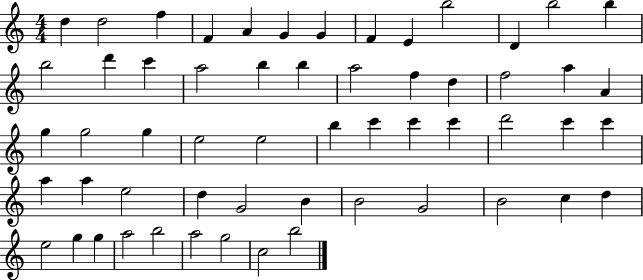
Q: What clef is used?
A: treble